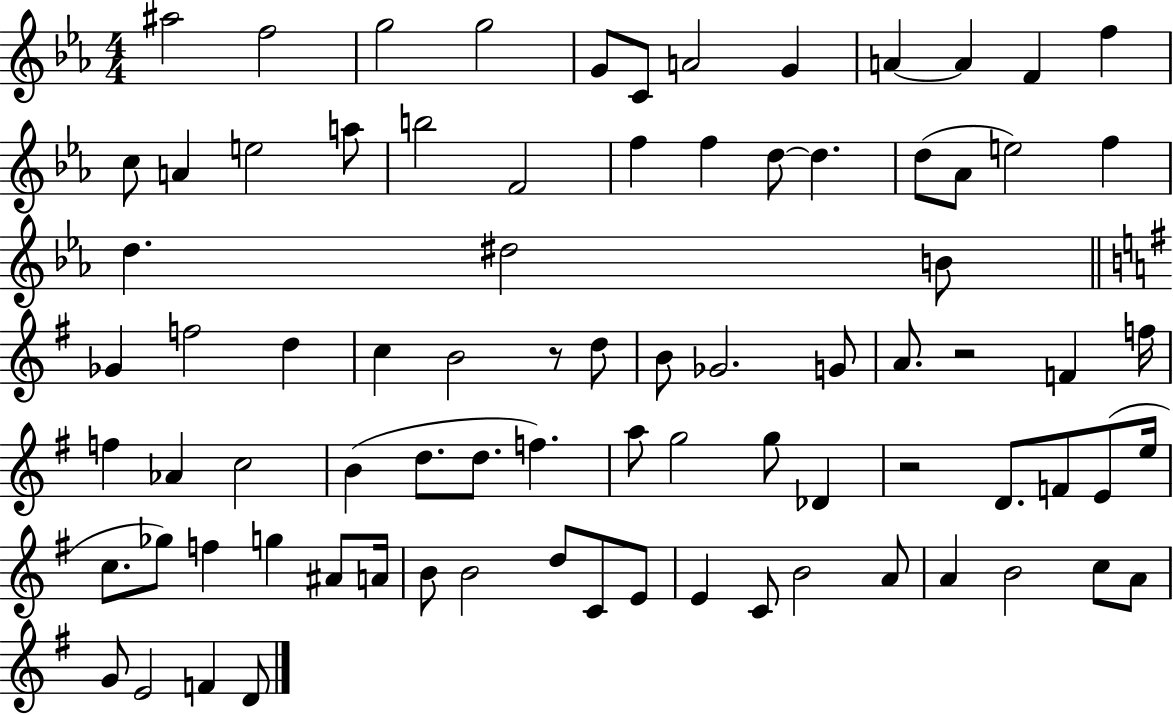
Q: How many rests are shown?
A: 3